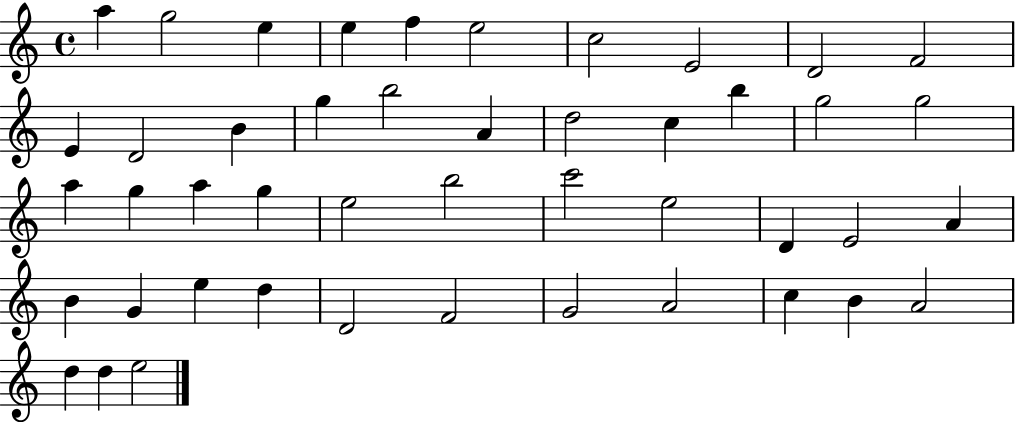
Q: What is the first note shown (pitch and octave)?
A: A5